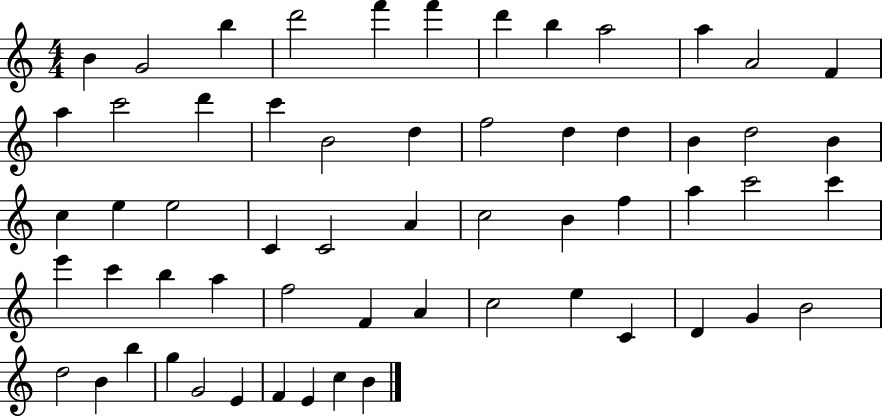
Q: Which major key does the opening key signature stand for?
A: C major